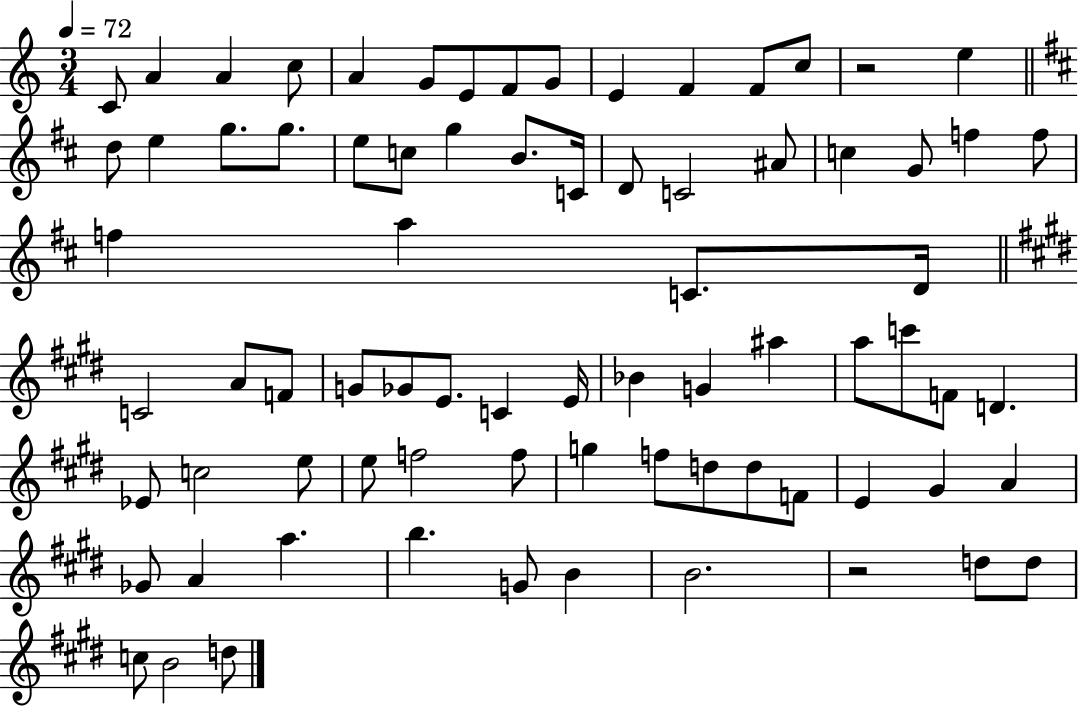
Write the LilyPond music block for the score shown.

{
  \clef treble
  \numericTimeSignature
  \time 3/4
  \key c \major
  \tempo 4 = 72
  c'8 a'4 a'4 c''8 | a'4 g'8 e'8 f'8 g'8 | e'4 f'4 f'8 c''8 | r2 e''4 | \break \bar "||" \break \key d \major d''8 e''4 g''8. g''8. | e''8 c''8 g''4 b'8. c'16 | d'8 c'2 ais'8 | c''4 g'8 f''4 f''8 | \break f''4 a''4 c'8. d'16 | \bar "||" \break \key e \major c'2 a'8 f'8 | g'8 ges'8 e'8. c'4 e'16 | bes'4 g'4 ais''4 | a''8 c'''8 f'8 d'4. | \break ees'8 c''2 e''8 | e''8 f''2 f''8 | g''4 f''8 d''8 d''8 f'8 | e'4 gis'4 a'4 | \break ges'8 a'4 a''4. | b''4. g'8 b'4 | b'2. | r2 d''8 d''8 | \break c''8 b'2 d''8 | \bar "|."
}